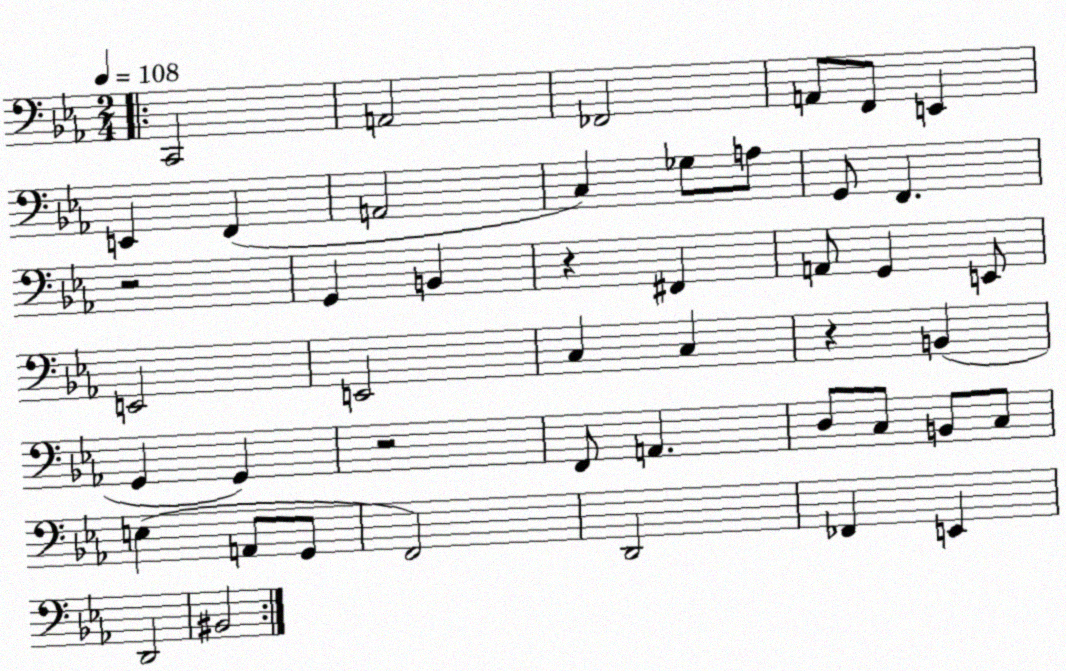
X:1
T:
M:2/4
L:1/8
Q:1/4=108
K:Eb clef=bass
|: C,,4 | =A,,4 | _F,,4 | =A,, F,, =E,,2 |
=E,,2 (F,,2 | =A,,4 | C,2) _G, =A, | G,, F,,3 |
z4 | G,,2 =B,,2 | z2 ^F,,2 | =A,, G,,2 =E,, |
=E,,4 | =E,,4 | C,2 C,2 | z2 (=B,,2 |
G,,2 G,,2) | z4 | F,, =A,,3 | D, C, =B,, C, |
(=E,2 =A,, G,, | F,,4) | D,,4 | _F,,2 =E,,2 |
D,,4 | ^B,,4 :|